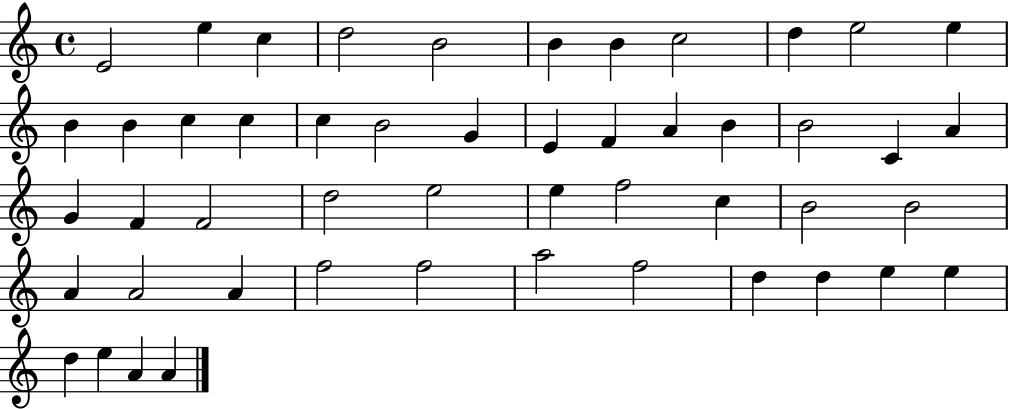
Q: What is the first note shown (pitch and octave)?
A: E4